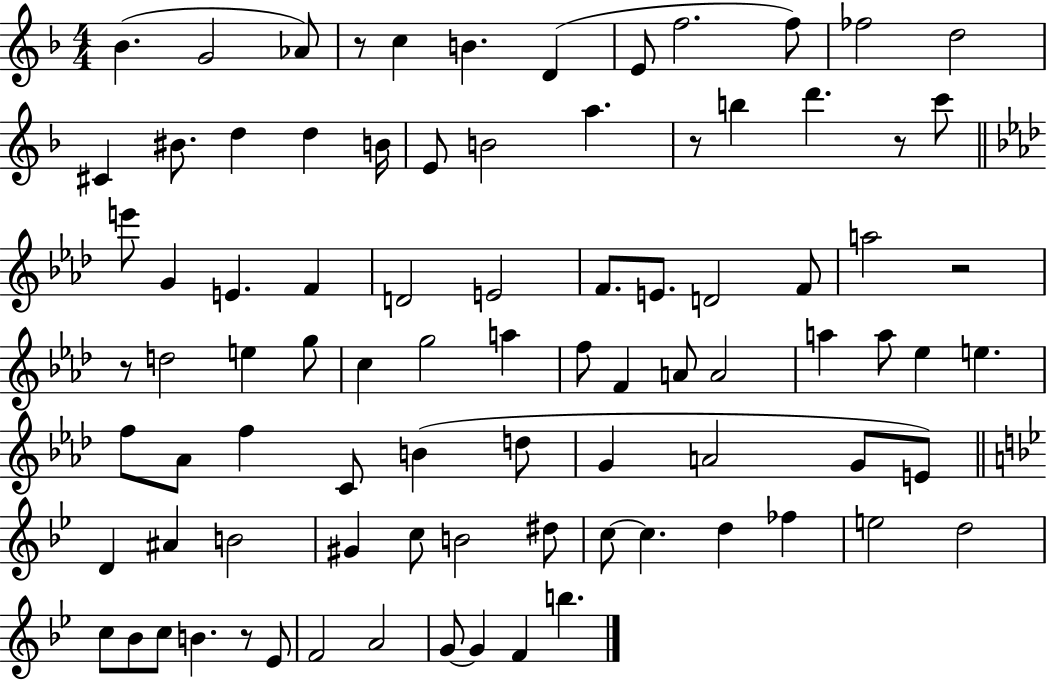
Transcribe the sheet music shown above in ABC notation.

X:1
T:
M:4/4
L:1/8
K:F
(B3 G4 _A) | z c2 =B3 (D2 | E f6 f) | _f4 d4 |
^C2 ^B3/2 d2 d2 =B/2 | E =B4 a3 | z =b2 d'3 z c' ||
K:Fm
=e' G2 =E3 F2 | =D4 =E4 | F3/2 =E3/2 =D4 F | =a4 z4 |
z =d4 =e2 g | c2 g4 =a2 | f F2 =A =A4 | =a2 =a e2 =e3 |
f A f2 C (=B2 =d | G2 =A4 G =E) ||
K:Gm
D2 ^A2 =B4 | ^G2 c =B4 ^d | c- c3 d2 _f2 | =e4 d4 |
c B c =B3 z E | F4 A4 | G- G2 F2 =b3 |]